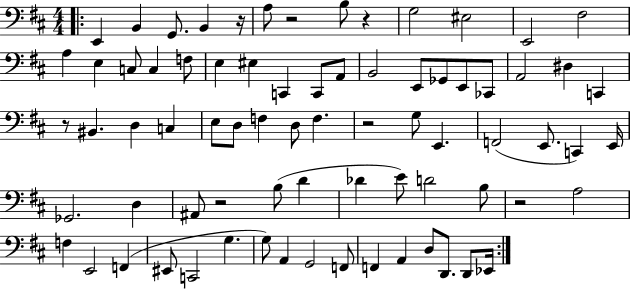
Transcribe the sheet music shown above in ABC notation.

X:1
T:
M:4/4
L:1/8
K:D clef=bass
|: E,,2 B,,2 G,,3/2 B,,2 z/2 | A, z4 B, z2 | G,4 ^E,4 | E,,4 F,4 |
A,2 E,2 =C, =C,2 =F, | E,2 ^E,2 =C,,2 =C,, A,, | B,,4 E,, _G,, E,, _C,, | A,,4 ^D,2 =C,,2 |
z ^B,,3 D,2 =C,2 | E, D, =F,2 D, =F,3 | z4 G, E,,3 | (=F,,4 E,,3/2 =C,,2) E,,/2 |
_G,,6 D,2 | ^A,, z4 (B, D2 | _D2 E) =D4 B, | z4 A,4 |
=F,2 E,,4 (=F,,2 | ^E,, =C,,4 G,3 | G,) A,,2 G,,4 =F,, | =F,,2 A,,2 D, D,,3/2 D,, _E,,/2 :|